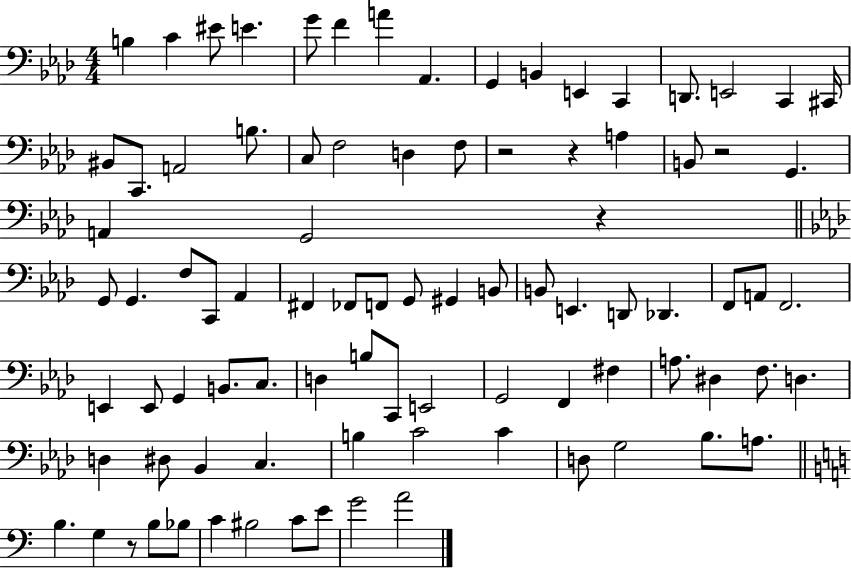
B3/q C4/q E#4/e E4/q. G4/e F4/q A4/q Ab2/q. G2/q B2/q E2/q C2/q D2/e. E2/h C2/q C#2/s B#2/e C2/e. A2/h B3/e. C3/e F3/h D3/q F3/e R/h R/q A3/q B2/e R/h G2/q. A2/q G2/h R/q G2/e G2/q. F3/e C2/e Ab2/q F#2/q Fb2/e F2/e G2/e G#2/q B2/e B2/e E2/q. D2/e Db2/q. F2/e A2/e F2/h. E2/q E2/e G2/q B2/e. C3/e. D3/q B3/e C2/e E2/h G2/h F2/q F#3/q A3/e. D#3/q F3/e. D3/q. D3/q D#3/e Bb2/q C3/q. B3/q C4/h C4/q D3/e G3/h Bb3/e. A3/e. B3/q. G3/q R/e B3/e Bb3/e C4/q B#3/h C4/e E4/e G4/h A4/h